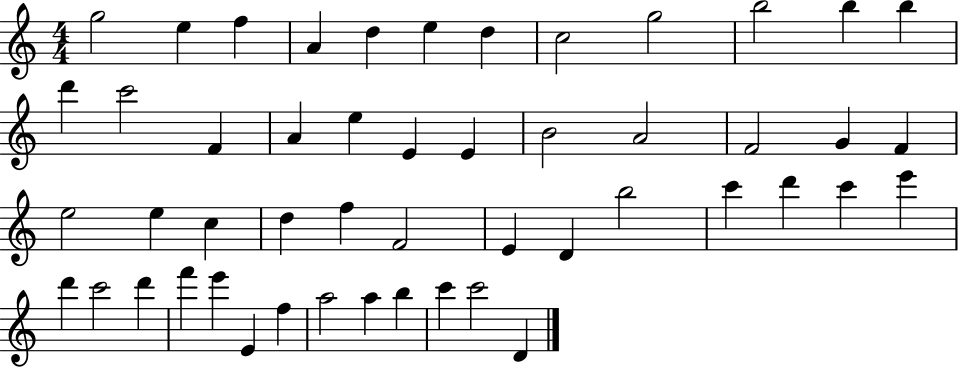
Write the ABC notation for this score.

X:1
T:
M:4/4
L:1/8
K:C
g4 e2 f2 | A2 d2 e2 d2 | c4 g4 | b4 b2 b2 |
d'2 c'4 F2 | A2 e2 E2 E2 | B4 A4 | F4 G2 F2 |
e4 e2 c2 | d2 f2 F4 | E2 D2 b4 | c'2 d'2 c'2 e'2 |
d'2 c'4 d'2 | f'2 e'2 E2 f2 | a4 a2 b2 | c'2 c'4 D2 |]